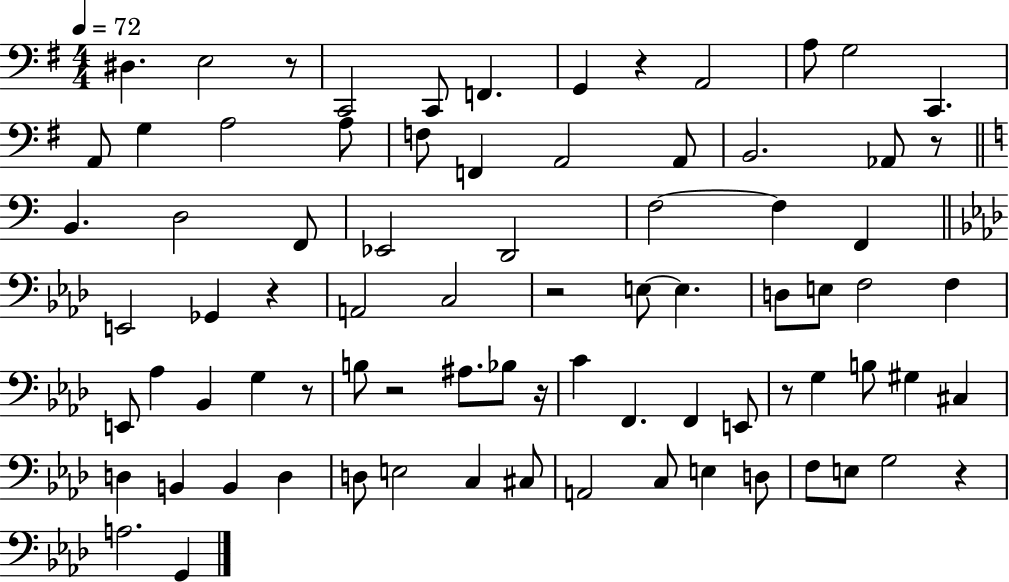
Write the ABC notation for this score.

X:1
T:
M:4/4
L:1/8
Q:1/4=72
K:G clef=bass
^D,3 E,4 z | C,,4 C,, =F,,3 | G,,2 z2 A,,4 | A, G,4 C,,3 |
A,, G,2 A,4 A, | =F, =F,,2 A,,4 A,, | B,,6 _A,, z ||
K:Am clef=bass
B,,3 D,4 F,, | _E,,4 D,,4 | F,4- F,2 F,,2 ||
K:Fm clef=bass
=E,,4 _G,,2 z2 | =A,,4 C,4 | z4 =E,- =E,3 | =D, =E, F,4 F,2 |
=E,, A,2 B,,2 G,2 z | =B, z4 ^A,3/2 _B, z/2 | C2 F,,3 F,,2 =E,, | z G,2 =B, ^G,2 ^C,2 |
=D,2 =B,,2 =B,,2 =D,2 | =D, =E,4 C,2 ^C, | =A,,4 C, =E,2 =D, | F, =E, G,4 z2 |
=A,6 G,,2 |]